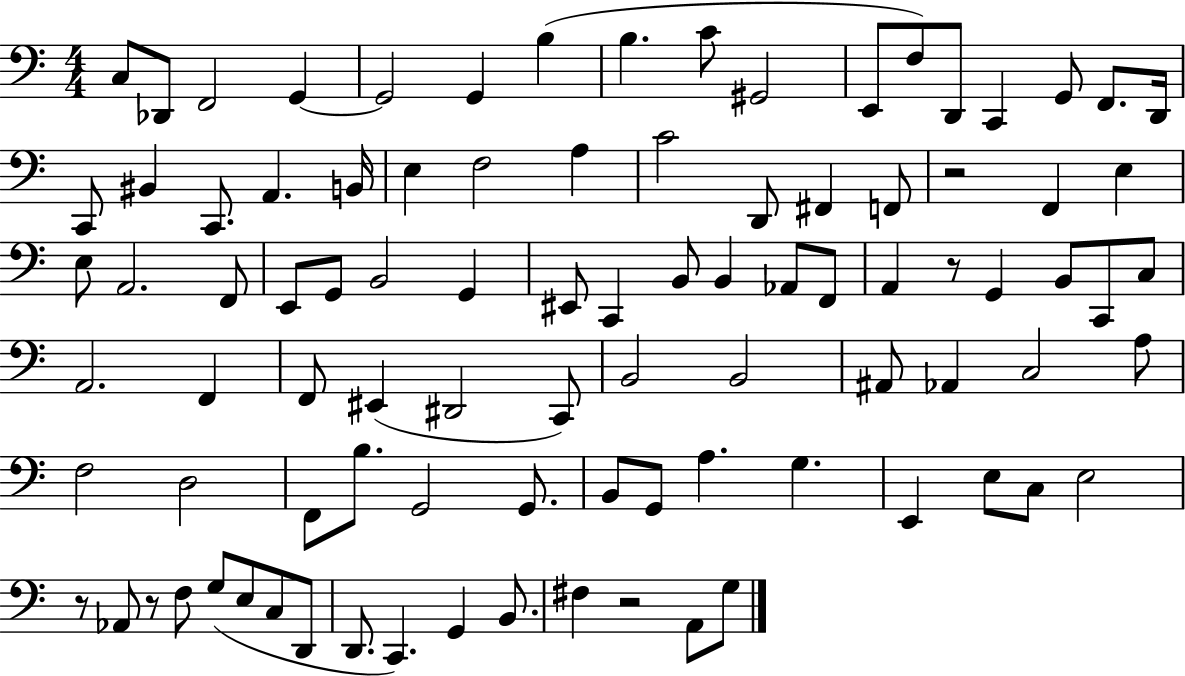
C3/e Db2/e F2/h G2/q G2/h G2/q B3/q B3/q. C4/e G#2/h E2/e F3/e D2/e C2/q G2/e F2/e. D2/s C2/e B#2/q C2/e. A2/q. B2/s E3/q F3/h A3/q C4/h D2/e F#2/q F2/e R/h F2/q E3/q E3/e A2/h. F2/e E2/e G2/e B2/h G2/q E#2/e C2/q B2/e B2/q Ab2/e F2/e A2/q R/e G2/q B2/e C2/e C3/e A2/h. F2/q F2/e E#2/q D#2/h C2/e B2/h B2/h A#2/e Ab2/q C3/h A3/e F3/h D3/h F2/e B3/e. G2/h G2/e. B2/e G2/e A3/q. G3/q. E2/q E3/e C3/e E3/h R/e Ab2/e R/e F3/e G3/e E3/e C3/e D2/e D2/e. C2/q. G2/q B2/e. F#3/q R/h A2/e G3/e